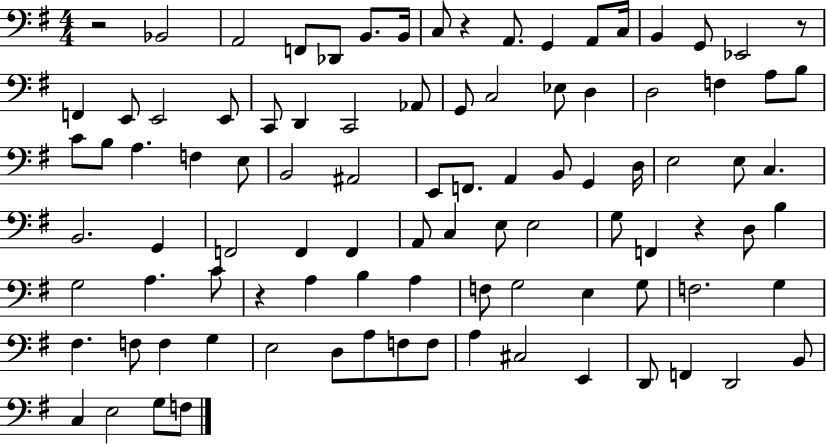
{
  \clef bass
  \numericTimeSignature
  \time 4/4
  \key g \major
  r2 bes,2 | a,2 f,8 des,8 b,8. b,16 | c8 r4 a,8. g,4 a,8 c16 | b,4 g,8 ees,2 r8 | \break f,4 e,8 e,2 e,8 | c,8 d,4 c,2 aes,8 | g,8 c2 ees8 d4 | d2 f4 a8 b8 | \break c'8 b8 a4. f4 e8 | b,2 ais,2 | e,8 f,8. a,4 b,8 g,4 d16 | e2 e8 c4. | \break b,2. g,4 | f,2 f,4 f,4 | a,8 c4 e8 e2 | g8 f,4 r4 d8 b4 | \break g2 a4. c'8 | r4 a4 b4 a4 | f8 g2 e4 g8 | f2. g4 | \break fis4. f8 f4 g4 | e2 d8 a8 f8 f8 | a4 cis2 e,4 | d,8 f,4 d,2 b,8 | \break c4 e2 g8 f8 | \bar "|."
}